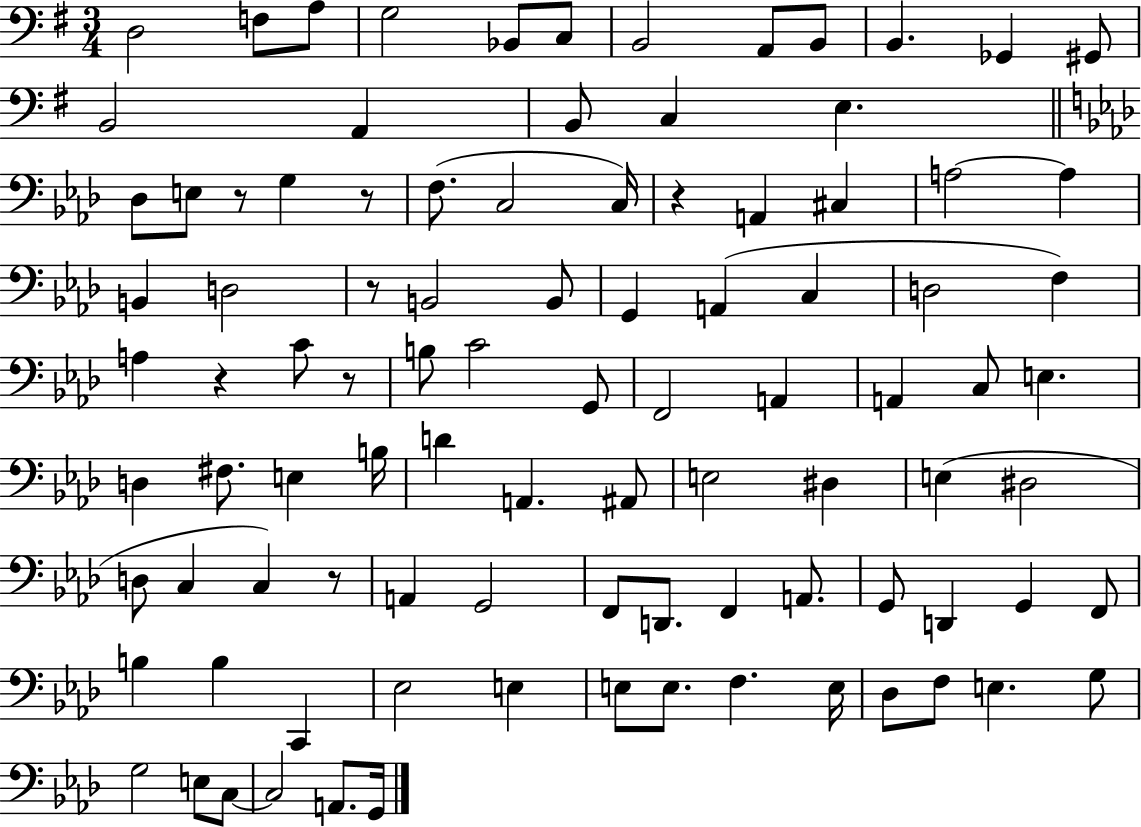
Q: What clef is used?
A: bass